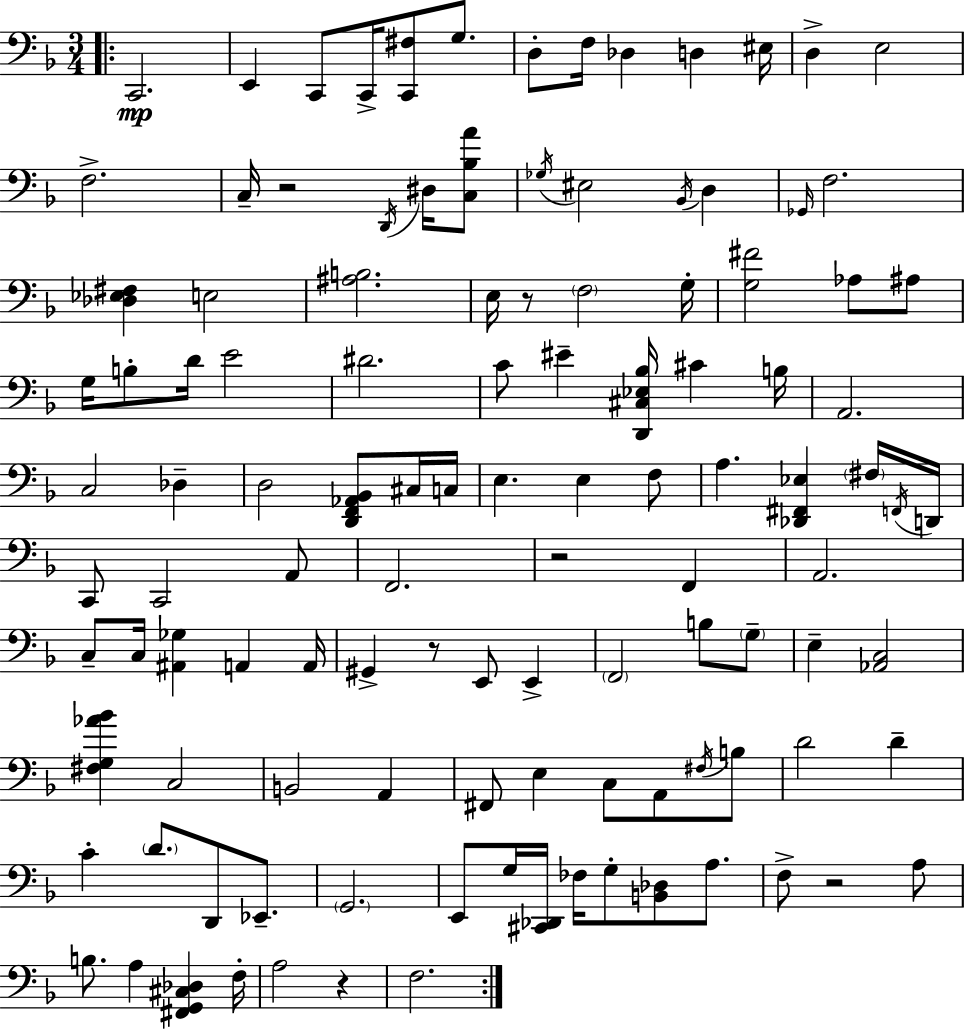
C2/h. E2/q C2/e C2/s [C2,F#3]/e G3/e. D3/e F3/s Db3/q D3/q E#3/s D3/q E3/h F3/h. C3/s R/h {D2/s} D#3/s [C3,Bb3,A4]/e {Gb3/s} E#3/h {Bb2/s} D3/q {Gb2/s} F3/h. [Db3,Eb3,F#3]/q E3/h [A#3,B3]/h. E3/s R/e F3/h G3/s [G3,F#4]/h Ab3/e A#3/e G3/s B3/e D4/s E4/h D#4/h. C4/e E#4/q [D2,C#3,Eb3,Bb3]/s C#4/q B3/s A2/h. C3/h Db3/q D3/h [D2,F2,Ab2,Bb2]/e C#3/s C3/s E3/q. E3/q F3/e A3/q. [Db2,F#2,Eb3]/q F#3/s {F2/s} D2/s C2/e C2/h A2/e F2/h. R/h F2/q A2/h. C3/e C3/s [A#2,Gb3]/q A2/q A2/s G#2/q R/e E2/e E2/q F2/h B3/e G3/e E3/q [Ab2,C3]/h [F#3,G3,Ab4,Bb4]/q C3/h B2/h A2/q F#2/e E3/q C3/e A2/e {F#3/s} B3/e D4/h D4/q C4/q D4/e. D2/e Eb2/e. G2/h. E2/e G3/s [C#2,Db2]/s Fb3/s G3/e [B2,Db3]/e A3/e. F3/e R/h A3/e B3/e. A3/q [F#2,G2,C#3,Db3]/q F3/s A3/h R/q F3/h.